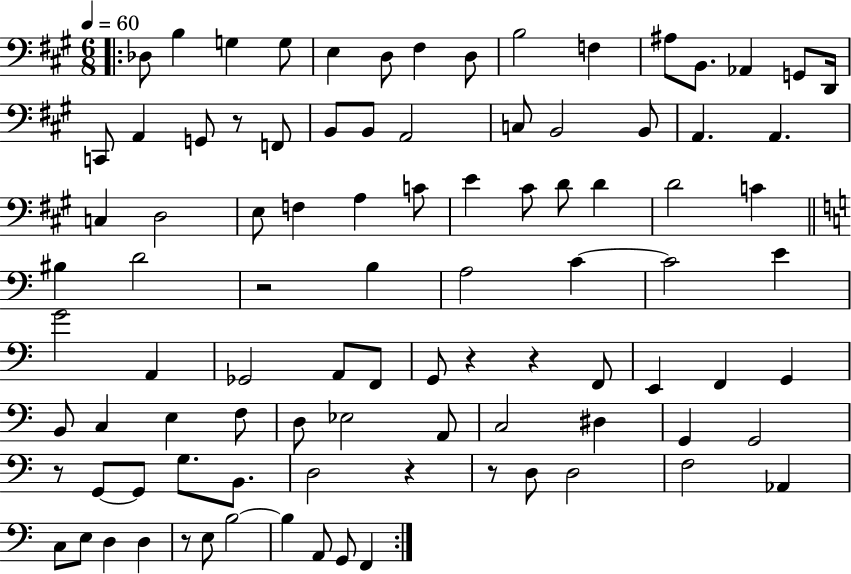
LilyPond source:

{
  \clef bass
  \numericTimeSignature
  \time 6/8
  \key a \major
  \tempo 4 = 60
  \repeat volta 2 { \bar ".|:" des8 b4 g4 g8 | e4 d8 fis4 d8 | b2 f4 | ais8 b,8. aes,4 g,8 d,16 | \break c,8 a,4 g,8 r8 f,8 | b,8 b,8 a,2 | c8 b,2 b,8 | a,4. a,4. | \break c4 d2 | e8 f4 a4 c'8 | e'4 cis'8 d'8 d'4 | d'2 c'4 | \break \bar "||" \break \key a \minor bis4 d'2 | r2 b4 | a2 c'4~ | c'2 e'4 | \break g'2 a,4 | ges,2 a,8 f,8 | g,8 r4 r4 f,8 | e,4 f,4 g,4 | \break b,8 c4 e4 f8 | d8 ees2 a,8 | c2 dis4 | g,4 g,2 | \break r8 g,8~ g,8 g8. b,8. | d2 r4 | r8 d8 d2 | f2 aes,4 | \break c8 e8 d4 d4 | r8 e8 b2~ | b4 a,8 g,8 f,4 | }
}